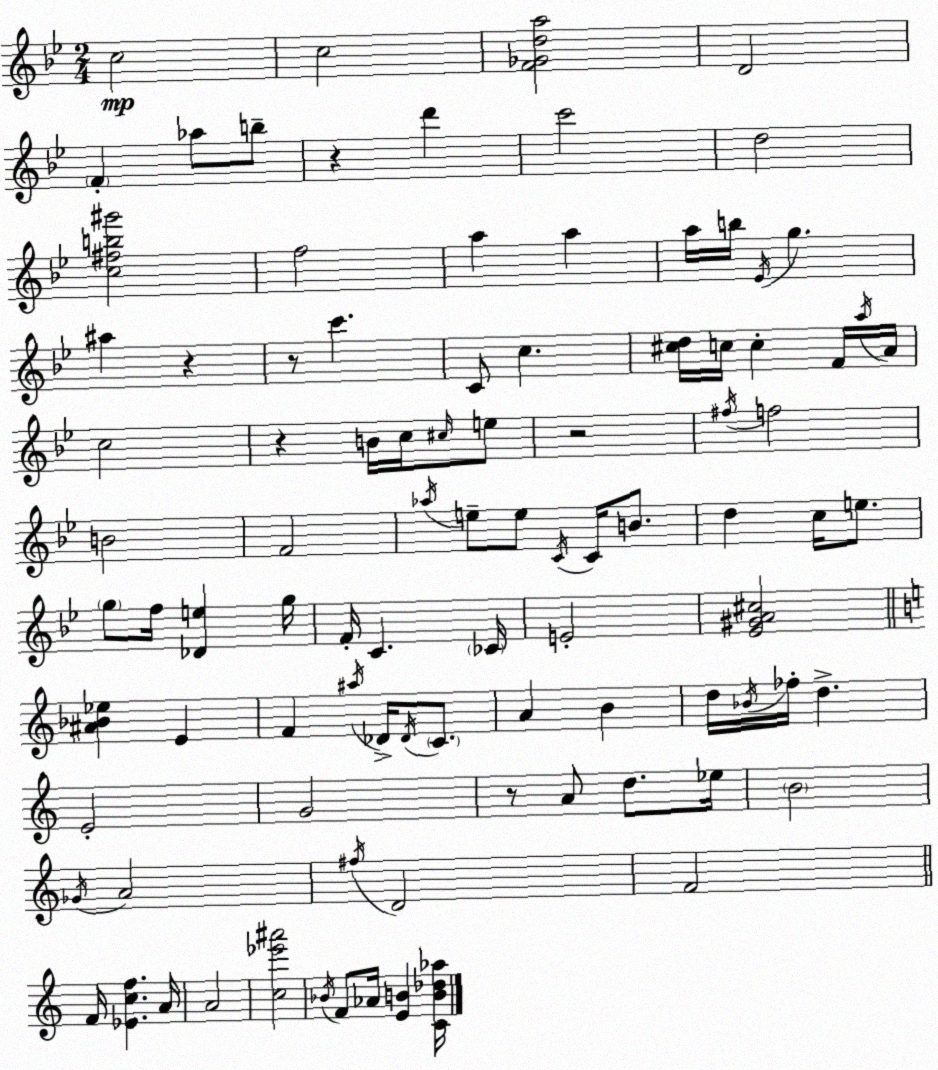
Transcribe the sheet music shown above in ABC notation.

X:1
T:
M:2/4
L:1/8
K:Bb
!mp!c4 | c4 | [F_Gda]4 | D4 |
.F2 _a !tenuto!=b | z2 d'2 | c'4 | d4 |
[c^f=b^g']4 | f4 | a2 a2 | a/2 =b/2 {/E/2} g3 |
^a2 z2 | z c'3 | C c3 | [^cd]/2 =c/2 .=c2 F/2 {/a/2} A/2 |
c4 | z2 =B/2 c/2 {^c/2} =e | z4 | {/^f/2} =f4 |
=B4 | F4 | {/_a/2} !tenuto!=e =e {/C/2} C/2 =B3/2 | d2 c/2 =e3/2 |
g f/2 [_D=e]2 g/2 | .F/2 C3 _C/2 | .=E4 | [E^GA^c]4 ||
K:C
[^A_B_e]2 =E2 | F2 {/^a/2} !accent!_D/2 {/_D/2} C3/2 | A2 B2 | d/2 {/_B/2} ._f/2 !accent!d3 |
.E4 | G4 | z A d3/2 _e/2 | B4 |
{/_G/2} A4 | {/^f/2} D4 | F4 ||
K:C
F/2 [_Ecf]3 A/2 | A4 | [c_e'^a']4 | {/_B/2} F _A/2 [E=B]2 [C=B_d_a]/2 |]